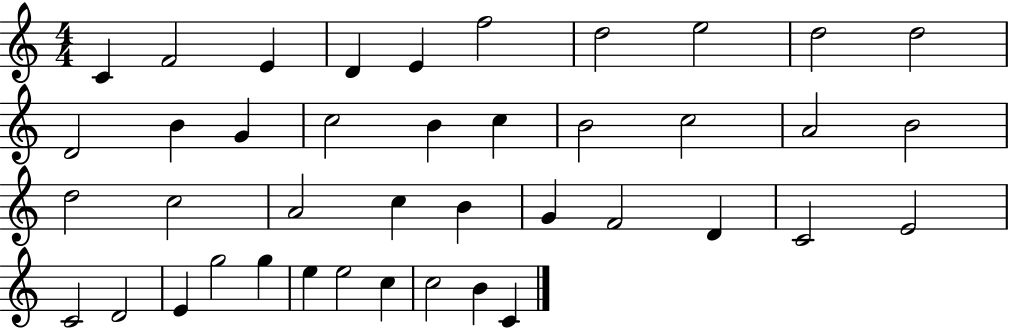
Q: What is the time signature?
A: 4/4